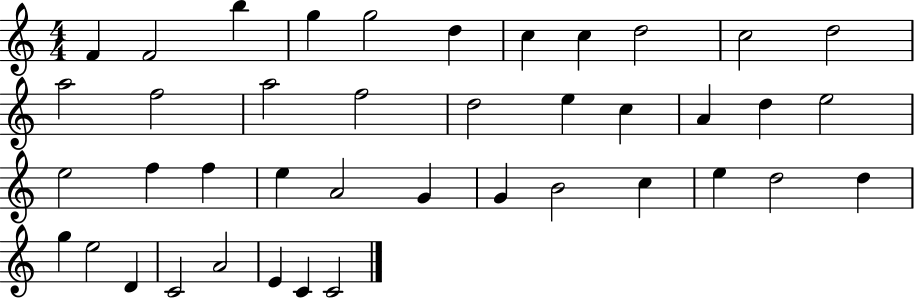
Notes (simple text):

F4/q F4/h B5/q G5/q G5/h D5/q C5/q C5/q D5/h C5/h D5/h A5/h F5/h A5/h F5/h D5/h E5/q C5/q A4/q D5/q E5/h E5/h F5/q F5/q E5/q A4/h G4/q G4/q B4/h C5/q E5/q D5/h D5/q G5/q E5/h D4/q C4/h A4/h E4/q C4/q C4/h